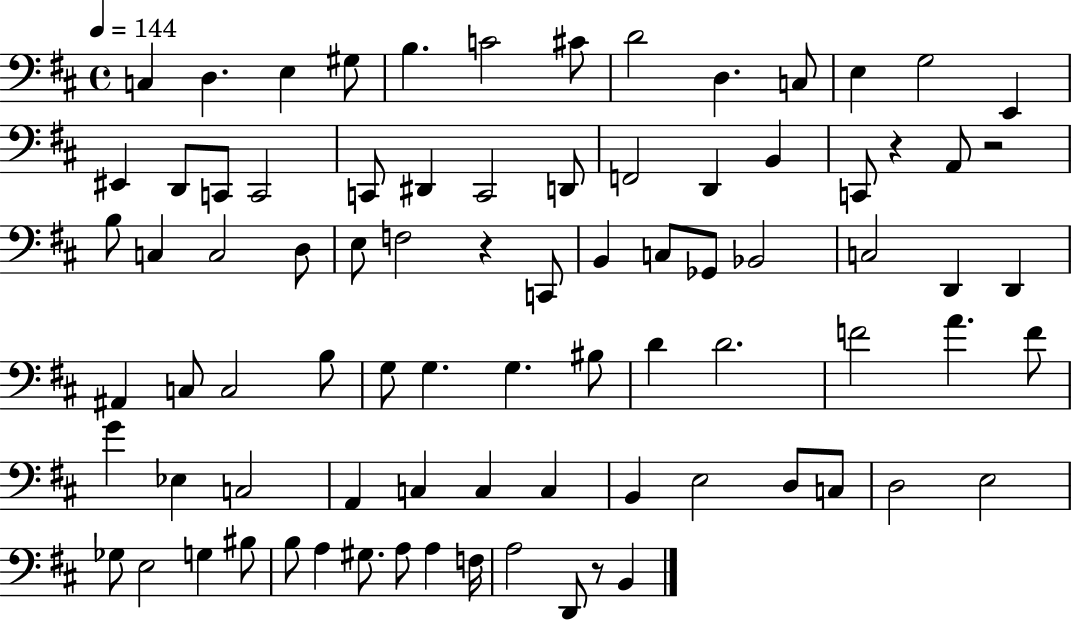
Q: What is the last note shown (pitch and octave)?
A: B2